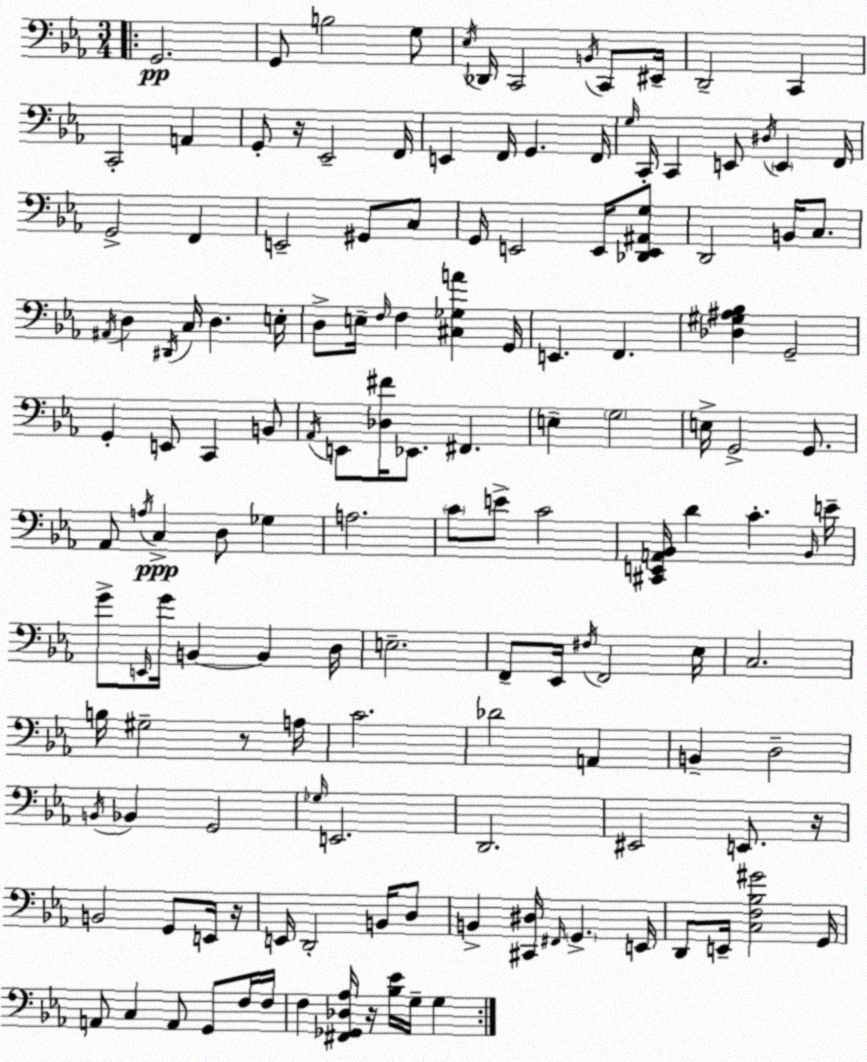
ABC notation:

X:1
T:
M:3/4
L:1/8
K:Cm clef=bass
|: !pp!G,,6 | G,, =B,4 G, | {/E,/2} _D,,/2 C,,4 {/=B,,/2} C,, !tenuto!^E,,/2 | !tenuto!D,,4 C,,2 |
.C,,4 =A,,2 | .G,, z/2 !tenuto!E,,4 F,,/2 | =E,,2 F,,/2 G,,3 F,,/2 | {G,/2} .C,,/2 C,,2 =E,, {/^D,/2} =E,,2 F,,/2 |
!accent!G,,4 F,,2 | !tenuto!=E,,4 ^G,, C, | G,,/2 =E,,4 =E,,/2 [_D,,=E,,^A,,G,] | D,,4 =B,,/2 C,3/2 |
{/^A,,/2} D,2 {/^D,,/2} C,/2 =D,3 .=E,/2 | !accent!D, !tenuto!=E,/2 {F,/2} F,2 [^C,_G,=A]2 =G,,/2 | =E,,3 F,,3 | [_D,^G,^A,B,]2 !tenuto!=G,,4 |
.G,,2 =E,, C,,2 =B,, | {/A,,/2} =E,, [_D,^F]/2 _E,,3/2 ^F,,3 | !tenuto!=E,2 G,4 | !accent!=E,/2 !accent!G,,4 G,,3/2 |
A,, {/=A,/2} !ppp!!accent!C,2 D, _G,2 | =A,6 | C !accent!=E C4 | [^C,,=E,,=A,,B,,]/2 D2 .=C3 {B,,/2} !tenuto!=E/2 |
!accent!G {=E,,/2} G/2 =B,,2- =B,,2 D,/2 | !tenuto!=E,6 | !tenuto!F,, E,,/2 {/^F,/2} =F,,4 E,/2 | C,6 |
=B,/2 !tenuto!^G,4 z =A,/2 | C6 | _D4 =A,,2 | !tenuto!=B,,2 !tenuto!D,4 |
{/=B,,/2} _B,,2 G,,4 | {_G,/2} =E,,6 | D,,6 | ^E,,4 =E,,3/2 z/2 |
=B,,4 G,, =E,,/2 z/2 | =E,,/2 .D,,4 =B,,/2 D, | !accent!=B,,2 [^C,,^D,]/2 {^F,,/2} !accent!G,,3 =E,,/2 | D,, !tenuto!=E,,/2 [C,F,B,^G]4 =G,,/2 |
=A,, C,2 =A,, G,, F,/2 F,/2 | F,2 [^F,,_G,,_D,A,]/2 z/2 [B,E]/2 !tenuto!=G,/2 =G,2 :|